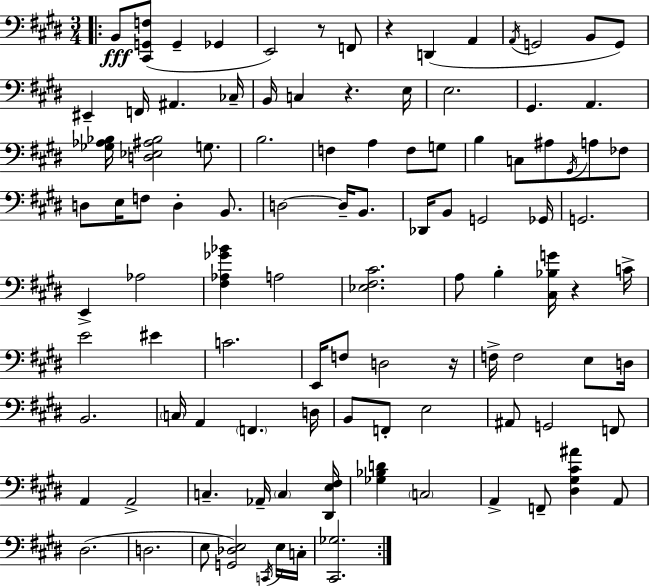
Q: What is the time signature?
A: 3/4